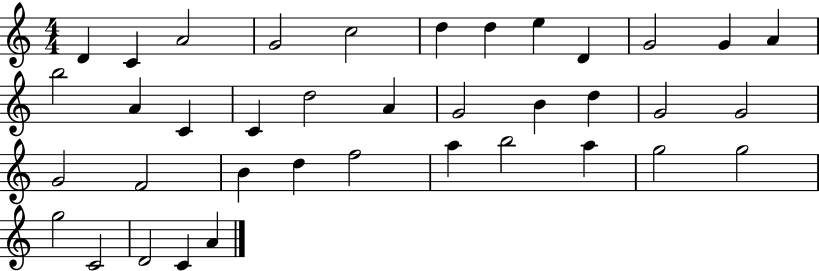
{
  \clef treble
  \numericTimeSignature
  \time 4/4
  \key c \major
  d'4 c'4 a'2 | g'2 c''2 | d''4 d''4 e''4 d'4 | g'2 g'4 a'4 | \break b''2 a'4 c'4 | c'4 d''2 a'4 | g'2 b'4 d''4 | g'2 g'2 | \break g'2 f'2 | b'4 d''4 f''2 | a''4 b''2 a''4 | g''2 g''2 | \break g''2 c'2 | d'2 c'4 a'4 | \bar "|."
}